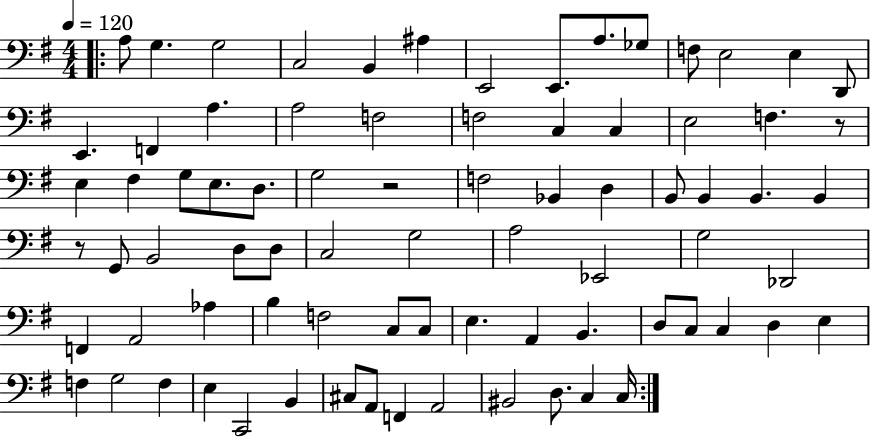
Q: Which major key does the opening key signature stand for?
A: G major